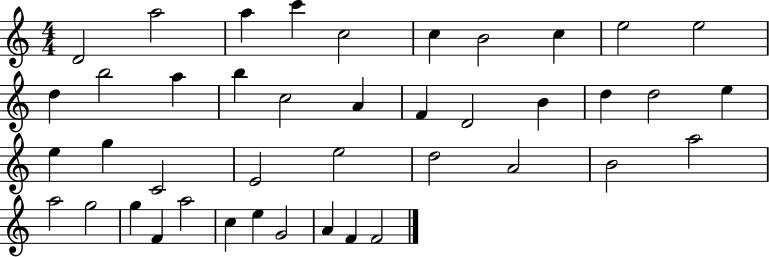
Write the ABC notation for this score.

X:1
T:
M:4/4
L:1/8
K:C
D4 a4 | a2 c'2 c4 | c2 B4 c2 | e4 e4 |
d2 b4 a2 | b2 c4 A2 | F2 D4 B2 | d2 d4 e2 |
e2 g2 C4 | E4 e4 | d4 A4 | B4 a4 |
a4 g4 | g2 F2 a4 | c2 e2 G4 | A2 F2 F4 |]